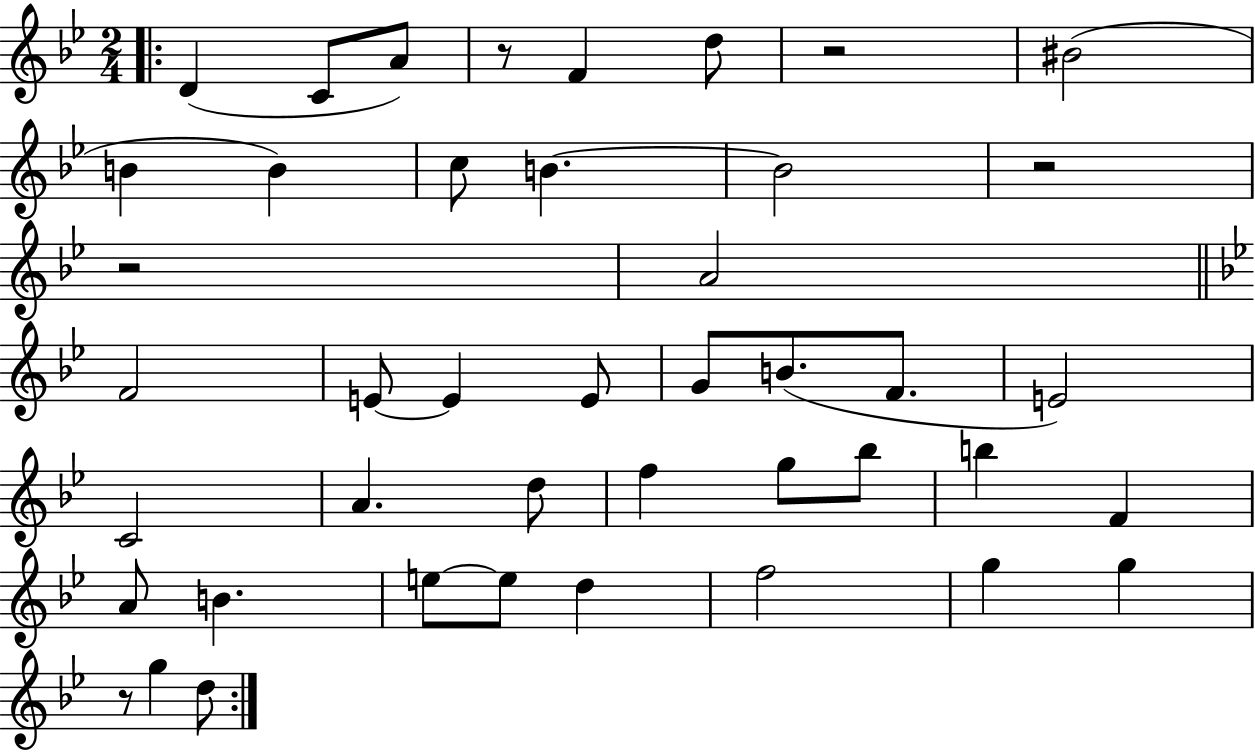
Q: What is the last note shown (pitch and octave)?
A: D5